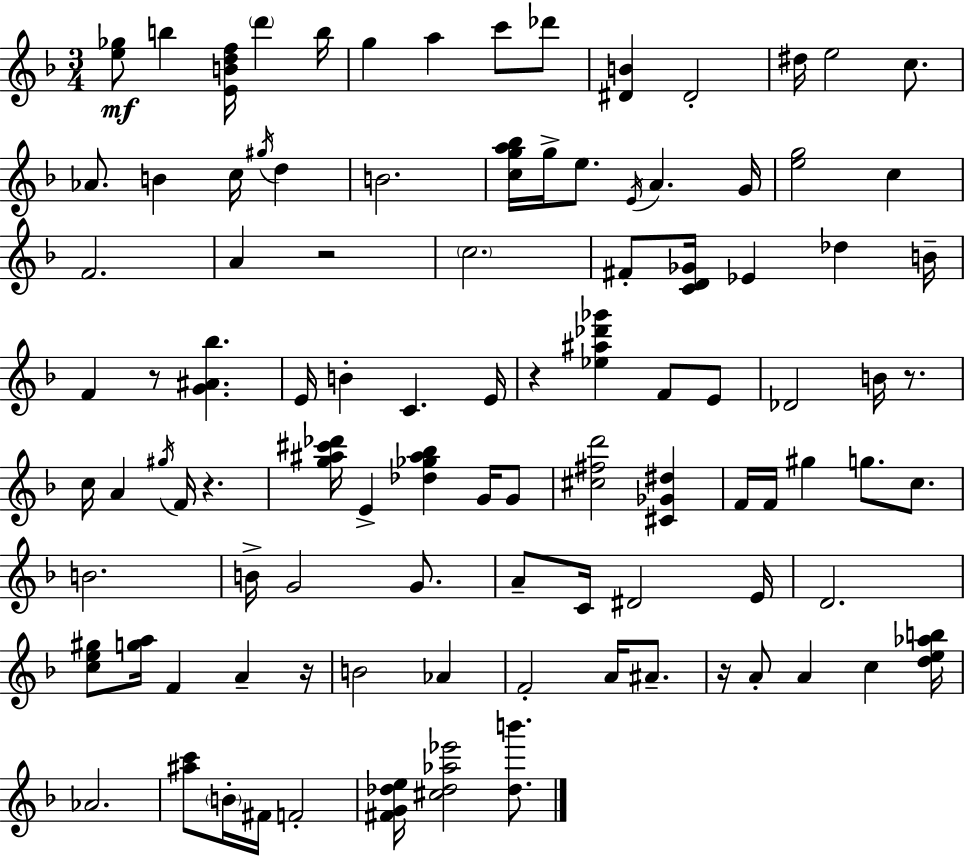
X:1
T:
M:3/4
L:1/8
K:F
!mf![e_g] =b2 [E=Bdf]/2 d'2 =b/2 | g2 a2 c' _d' | [^D=B]2 .^D4 | ^d/2 e4 c3/2 |
_A3/2 =B2 c/2 {/^g/2} d2 | =B6 | [cgab]/2 !accent!g/2 e3/2 {/E/2} A3 G/2 | [eg]4 c2 |
F6 | A2 z4 | c6 | .^F [CD_G]/2 _E2 _d2 !tenuto!=B/2 |
F2 z [G^Ab]3 | E/2 .=B2 C3 E/2 | z2 [_e^a_d'_g']2 F =E | _D4 =B/2 z3/2 |
c/2 A2 {/^g/2} F/2 z3 | [g^a^c'_d']/2 !accent!E2 [_d_g^ab]2 =G/2 =G | [^c^fd']4 [^C_G^d]2 | F/2 F/2 ^g2 =g3/2 c3/2 |
=B6 | !accent!=B/2 G4 G3/2 | !tenuto!A C/2 ^D4 E/2 | D6 |
[ce^g] [=ga]/2 F2 !tenuto!A2 z/2 | =B4 _A2 | .F4 A/2 !tenuto!^A3/2 | z/2 .A A2 c2 [de_a=b]/2 |
_A6 | [^ac'] .=B/2 ^F/2 .=F4 | [^FG_de]/2 [^c_d_a_e']4 [_d=b']3/2 |]